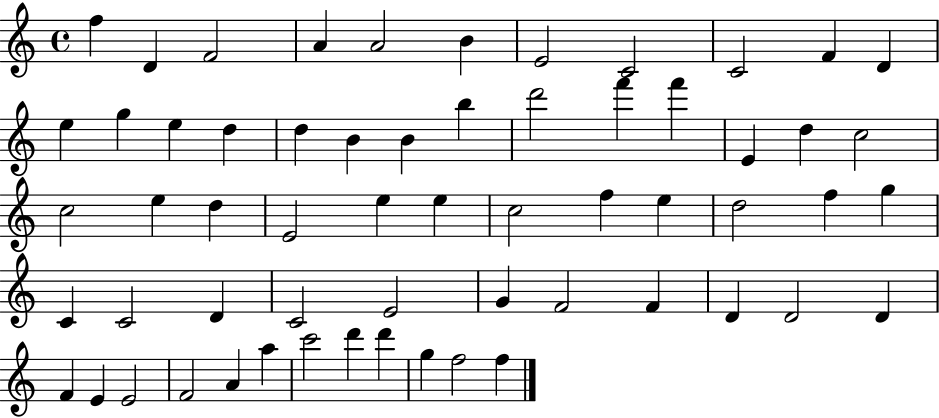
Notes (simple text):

F5/q D4/q F4/h A4/q A4/h B4/q E4/h C4/h C4/h F4/q D4/q E5/q G5/q E5/q D5/q D5/q B4/q B4/q B5/q D6/h F6/q F6/q E4/q D5/q C5/h C5/h E5/q D5/q E4/h E5/q E5/q C5/h F5/q E5/q D5/h F5/q G5/q C4/q C4/h D4/q C4/h E4/h G4/q F4/h F4/q D4/q D4/h D4/q F4/q E4/q E4/h F4/h A4/q A5/q C6/h D6/q D6/q G5/q F5/h F5/q